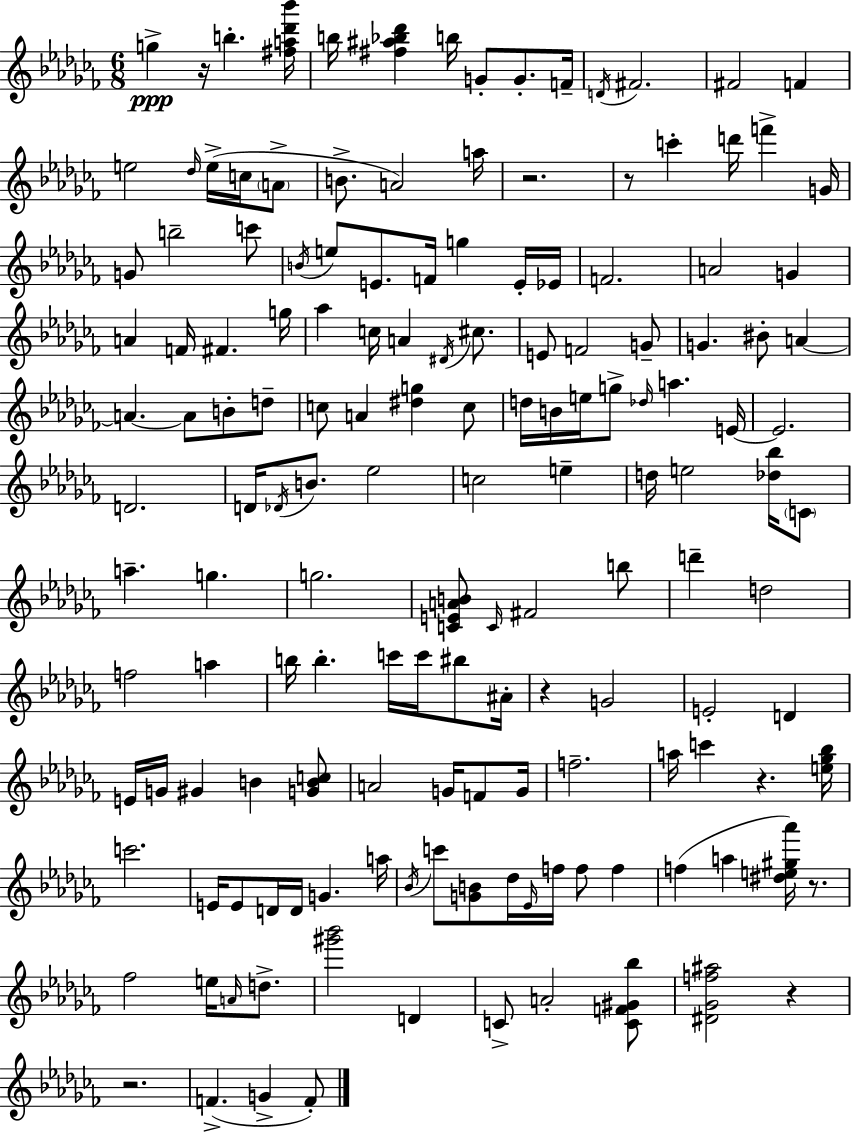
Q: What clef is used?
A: treble